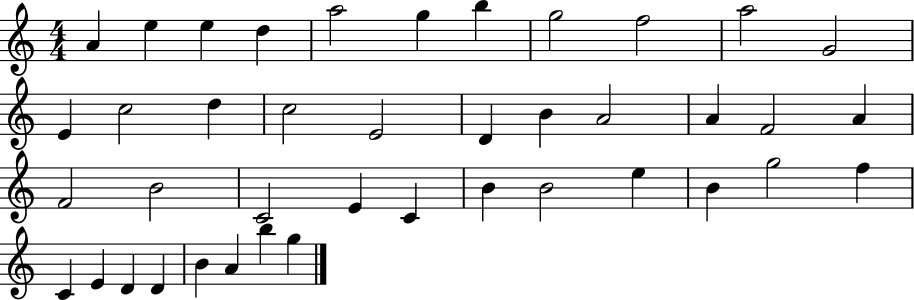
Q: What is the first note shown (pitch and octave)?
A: A4